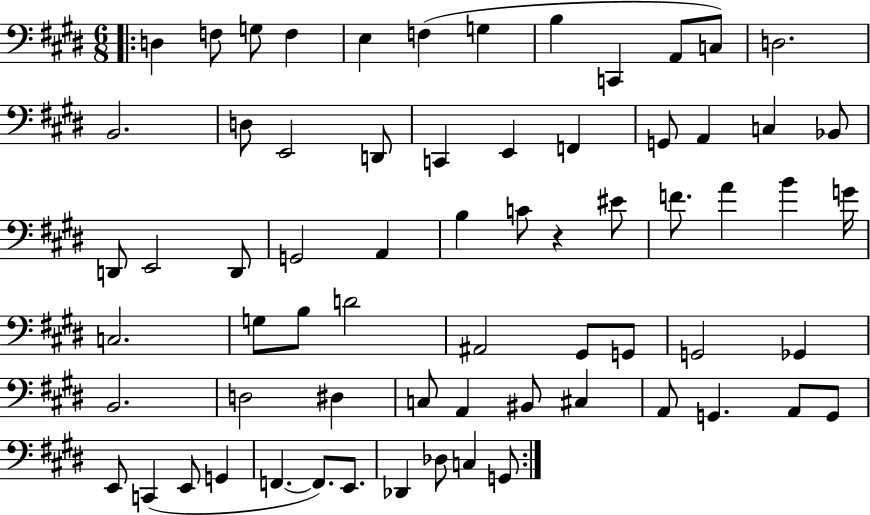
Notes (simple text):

D3/q F3/e G3/e F3/q E3/q F3/q G3/q B3/q C2/q A2/e C3/e D3/h. B2/h. D3/e E2/h D2/e C2/q E2/q F2/q G2/e A2/q C3/q Bb2/e D2/e E2/h D2/e G2/h A2/q B3/q C4/e R/q E#4/e F4/e. A4/q B4/q G4/s C3/h. G3/e B3/e D4/h A#2/h G#2/e G2/e G2/h Gb2/q B2/h. D3/h D#3/q C3/e A2/q B#2/e C#3/q A2/e G2/q. A2/e G2/e E2/e C2/q E2/e G2/q F2/q. F2/e. E2/e. Db2/q Db3/e C3/q G2/e